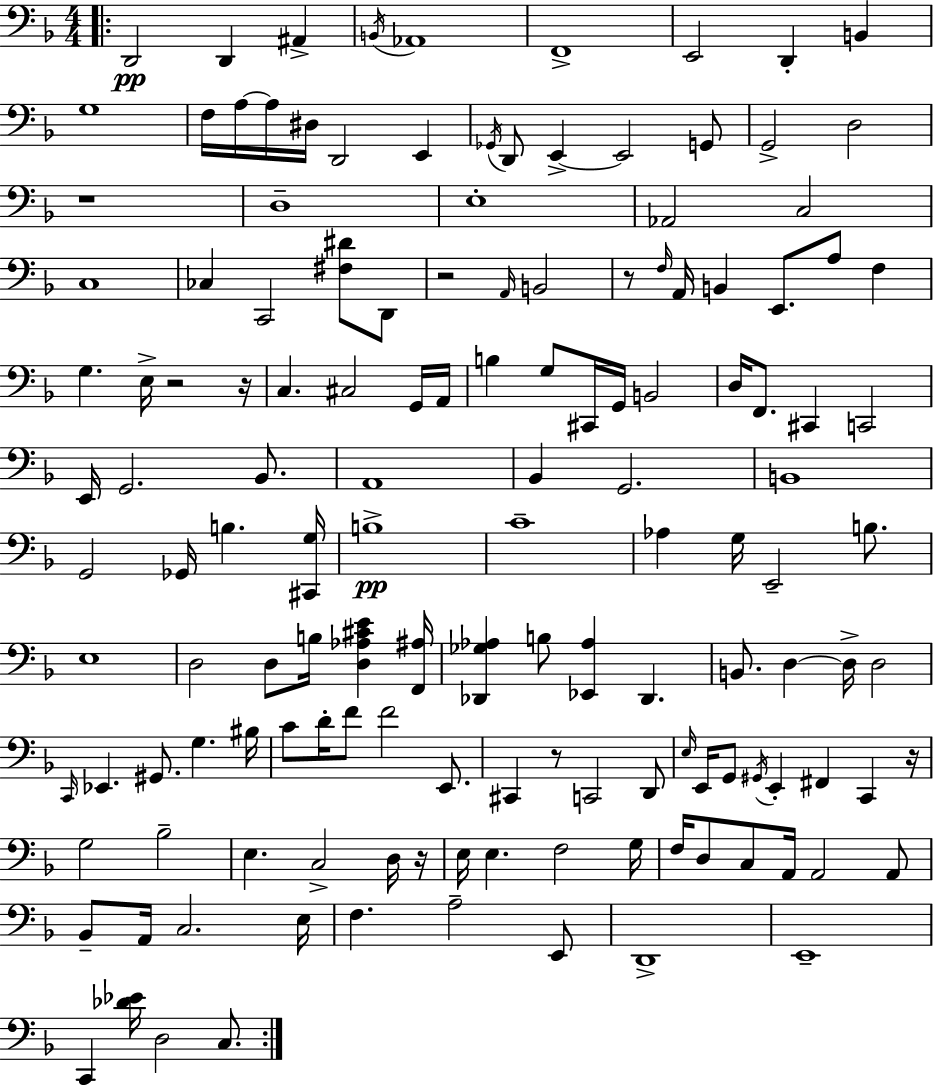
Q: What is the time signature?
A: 4/4